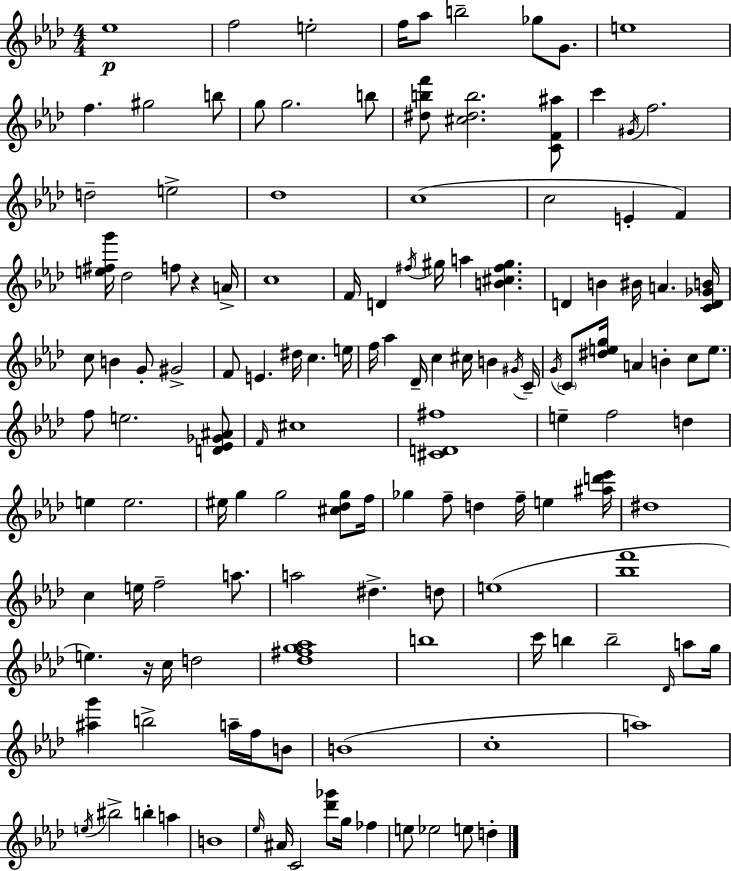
{
  \clef treble
  \numericTimeSignature
  \time 4/4
  \key f \minor
  ees''1\p | f''2 e''2-. | f''16 aes''8 b''2-- ges''8 g'8. | e''1 | \break f''4. gis''2 b''8 | g''8 g''2. b''8 | <dis'' b'' f'''>8 <cis'' dis'' b''>2. <c' f' ais''>8 | c'''4 \acciaccatura { gis'16 } f''2. | \break d''2-- e''2-> | des''1 | c''1( | c''2 e'4-. f'4) | \break <e'' fis'' g'''>16 des''2 f''8 r4 a'16-> | c''1 | f'16 d'4 \acciaccatura { fis''16 } gis''16 a''4 <b' cis'' fis'' gis''>4. | d'4 b'4 bis'16 a'4. <c' d' ges' b'>16 | \break c''8 b'4 g'8-. gis'2-> | f'8 e'4. dis''16 c''4. e''16 | f''16 aes''4 des'16-- c''4 cis''16 b'4 \acciaccatura { gis'16 } c'16-- | \acciaccatura { g'16 } \parenthesize c'8 <dis'' e'' g''>16 a'4 b'4-. c''8 e''8. | \break f''8 e''2. <d' ees' ges' ais'>8 | \grace { f'16 } cis''1 | <cis' d' fis''>1 | e''4-- f''2 d''4 | \break e''4 e''2. | eis''16 g''4 g''2 <cis'' des'' g''>8 f''16 | ges''4 f''8-- d''4 f''16-- e''4 <ais'' d''' ees'''>16 | dis''1 | \break c''4 e''16 f''2-- a''8. | a''2 dis''4.-> d''8 | e''1( | <bes'' f'''>1 | \break e''4.) r16 c''16 d''2 | <des'' fis'' g'' aes''>1 | b''1 | c'''16 b''4 b''2-- \grace { des'16 } a''8 g''16 | \break <ais'' g'''>4 b''2-> a''16-- f''16 b'8 | b'1( | c''1-. | a''1) | \break \acciaccatura { e''16 } bis''2-> b''4-. a''4 | b'1 | \grace { ees''16 } ais'16 c'2 <des''' ges'''>8 g''16 fes''4 | e''8 ees''2 e''8 d''4-. | \break \bar "|."
}